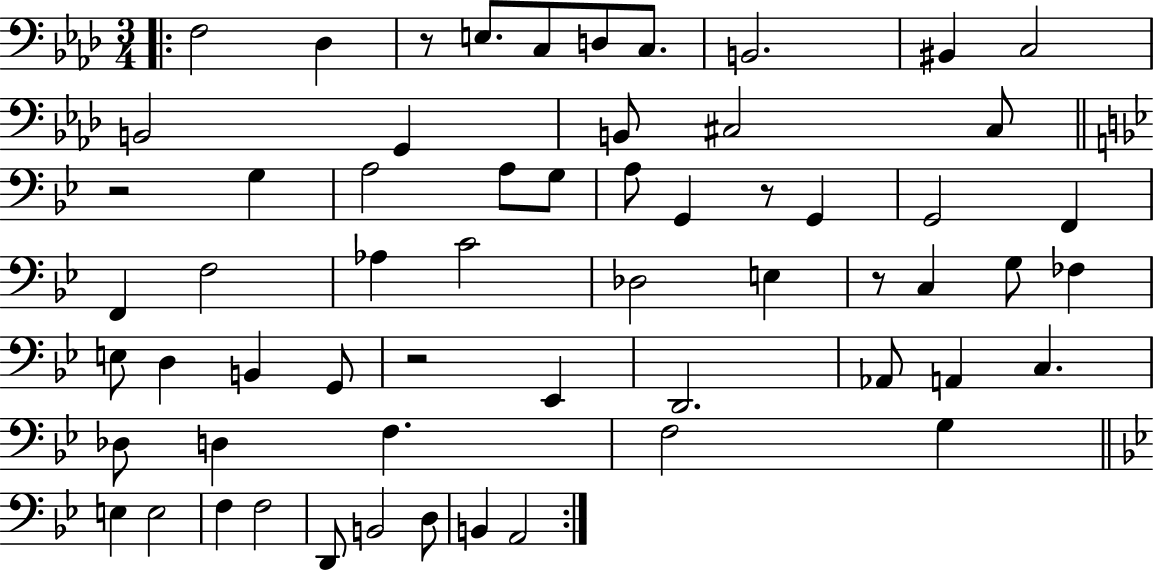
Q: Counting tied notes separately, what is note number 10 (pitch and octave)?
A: B2